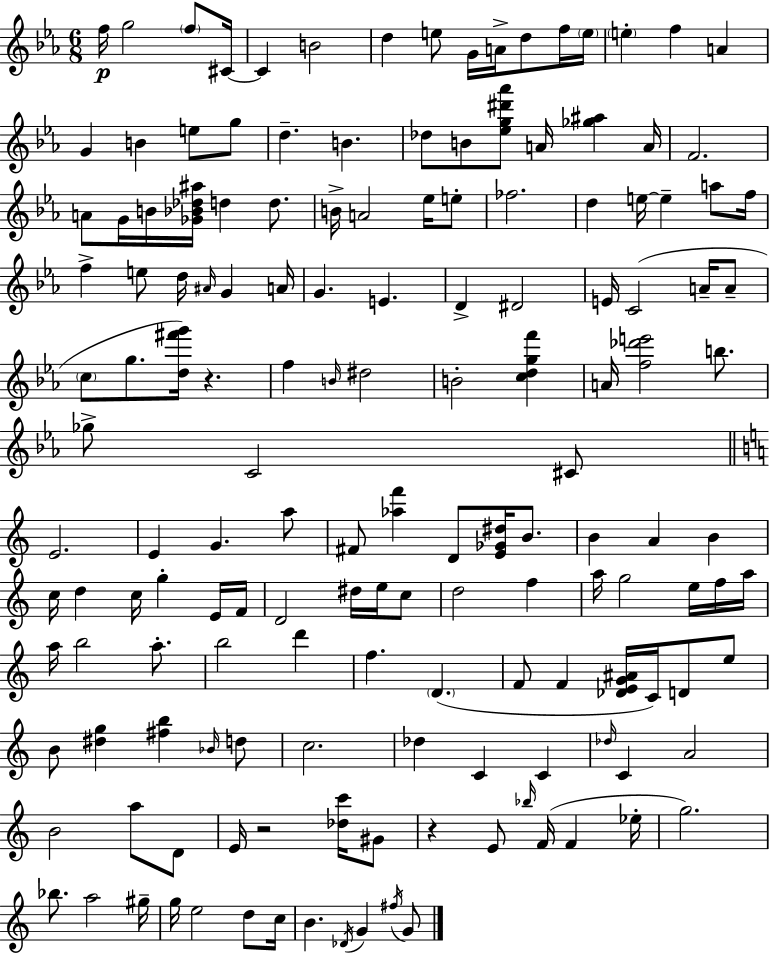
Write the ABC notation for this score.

X:1
T:
M:6/8
L:1/8
K:Cm
!p!f/2 g4 f ^C/2- | ^C2 =B4 | d2 =e G/2 !accent!=A/2 d f/2 =e/2 | .=e2 f2 =A2 |
G2 =B2 =e g | !tenuto!d3 =B3 | _d =B [eg^d'a'] =A/2 [_g^a]2 =A/2 | F6 |
=A G/2 =B/2 [_G_B_d^a]/2 =d2 =d3/2 | !accent!=B/2 =A4 e/2 .=e | _f6 | d2 =e/2- !tenuto!=e2 =a f/2 |
!accent!f2 =e d/2 {^A/2} G2 =A/2 | G3 =E3 | !accent!D2 ^D4 | =E/2 (C4 !tenuto!=A/2 !tenuto!=A |
c g3/2 [d^f'g']/2) z3 | f2 {=B/2} ^d4 | .=B4 [cdgf']2 | =A/2 [f_d'=e']4 =b3/2 |
!accent!_g C4 ^C ||
K:C
E6 | E2 G3 a | ^F [_a=f']2 D [E_G^d]/2 B3/2 | B2 A2 B2 |
c/2 d2 c/2 .g2 E/2 F/2 | D4 ^d/2 e/2 c | d4 f2 | a/2 g4 e/2 f/2 a/2 |
a/2 b4 .a3/2 | b4 d'2 | f3 (D3 | F F2 [_DEG^A]/2 C/2) =D e |
B [^dg]2 [^fb]2 {_B/2} =d | c6 | _d2 C2 C2 | {_d/2} C2 A4 |
B4 a D | E/2 z4 [_dc']/2 ^G | z2 E {_b/2} (F/2 F2 ._e/2 | g6) |
_b3/2 a4 !tenuto!^g/2 | g/2 e4 d c/2 | B3 {/_D/2} G2 {/^f/2} G |]